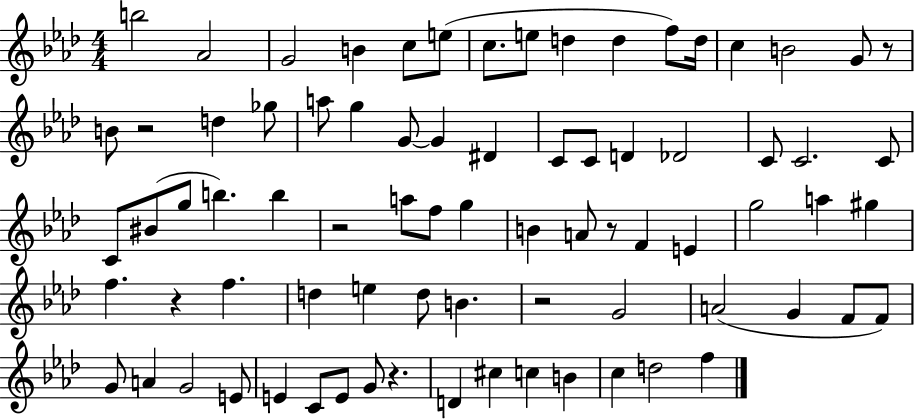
{
  \clef treble
  \numericTimeSignature
  \time 4/4
  \key aes \major
  b''2 aes'2 | g'2 b'4 c''8 e''8( | c''8. e''8 d''4 d''4 f''8) d''16 | c''4 b'2 g'8 r8 | \break b'8 r2 d''4 ges''8 | a''8 g''4 g'8~ g'4 dis'4 | c'8 c'8 d'4 des'2 | c'8 c'2. c'8 | \break c'8 bis'8( g''8 b''4.) b''4 | r2 a''8 f''8 g''4 | b'4 a'8 r8 f'4 e'4 | g''2 a''4 gis''4 | \break f''4. r4 f''4. | d''4 e''4 d''8 b'4. | r2 g'2 | a'2( g'4 f'8 f'8) | \break g'8 a'4 g'2 e'8 | e'4 c'8 e'8 g'8 r4. | d'4 cis''4 c''4 b'4 | c''4 d''2 f''4 | \break \bar "|."
}